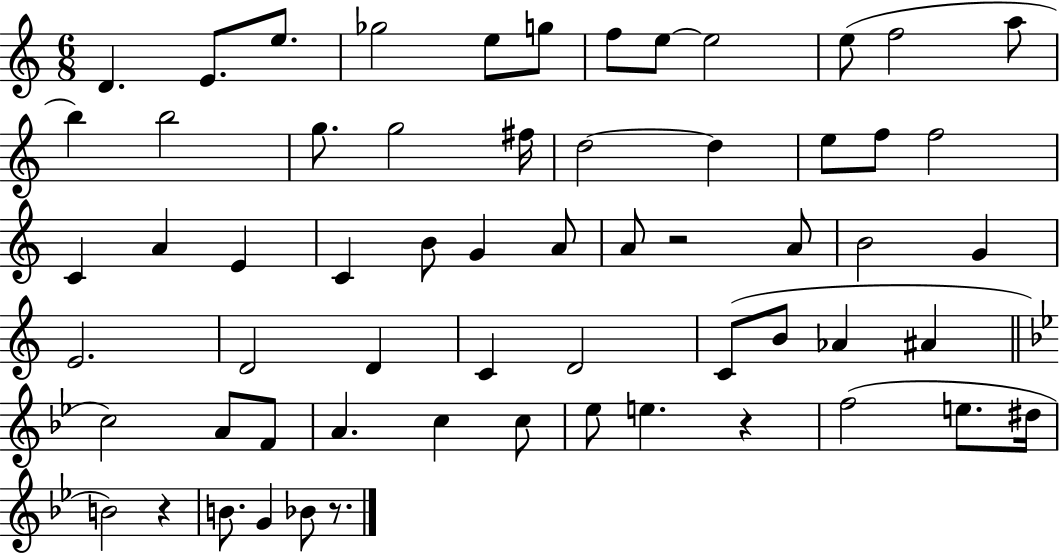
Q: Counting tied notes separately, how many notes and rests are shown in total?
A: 61